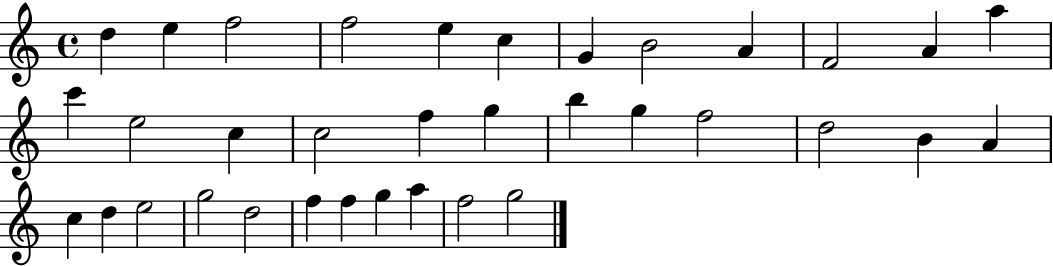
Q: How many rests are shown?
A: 0